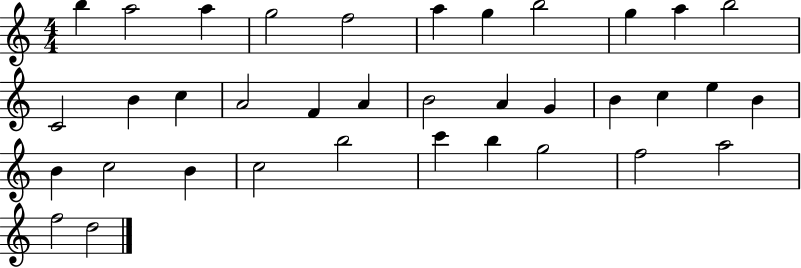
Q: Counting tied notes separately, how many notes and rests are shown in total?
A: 36